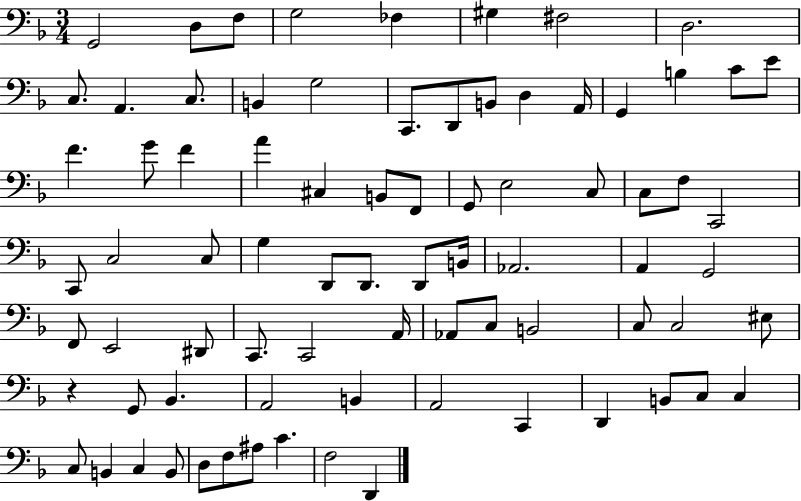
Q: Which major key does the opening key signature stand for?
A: F major